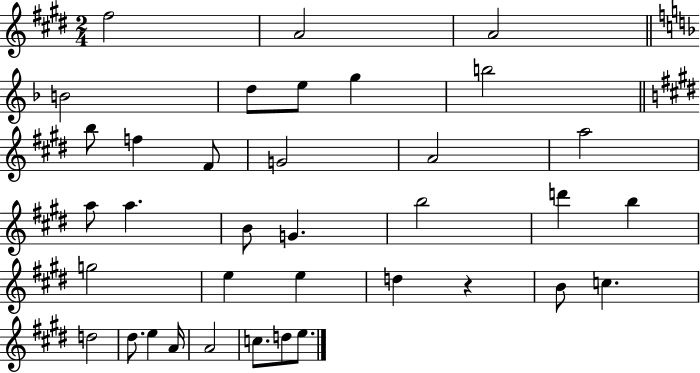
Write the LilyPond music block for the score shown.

{
  \clef treble
  \numericTimeSignature
  \time 2/4
  \key e \major
  fis''2 | a'2 | a'2 | \bar "||" \break \key f \major b'2 | d''8 e''8 g''4 | b''2 | \bar "||" \break \key e \major b''8 f''4 fis'8 | g'2 | a'2 | a''2 | \break a''8 a''4. | b'8 g'4. | b''2 | d'''4 b''4 | \break g''2 | e''4 e''4 | d''4 r4 | b'8 c''4. | \break d''2 | dis''8. e''4 a'16 | a'2 | c''8. d''8 e''8. | \break \bar "|."
}